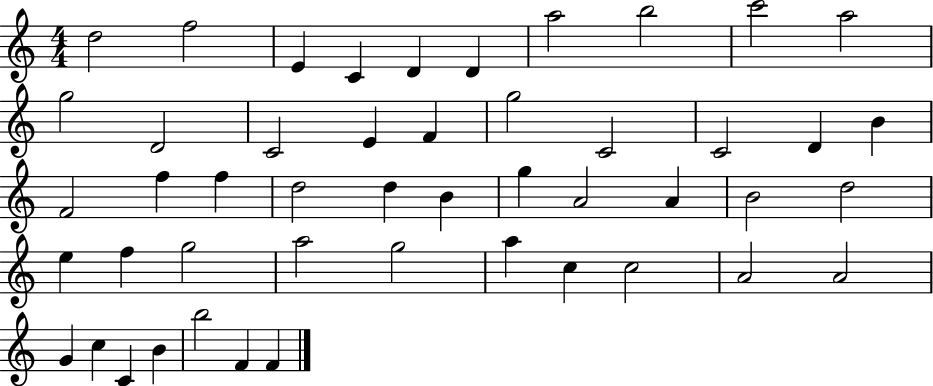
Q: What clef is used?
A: treble